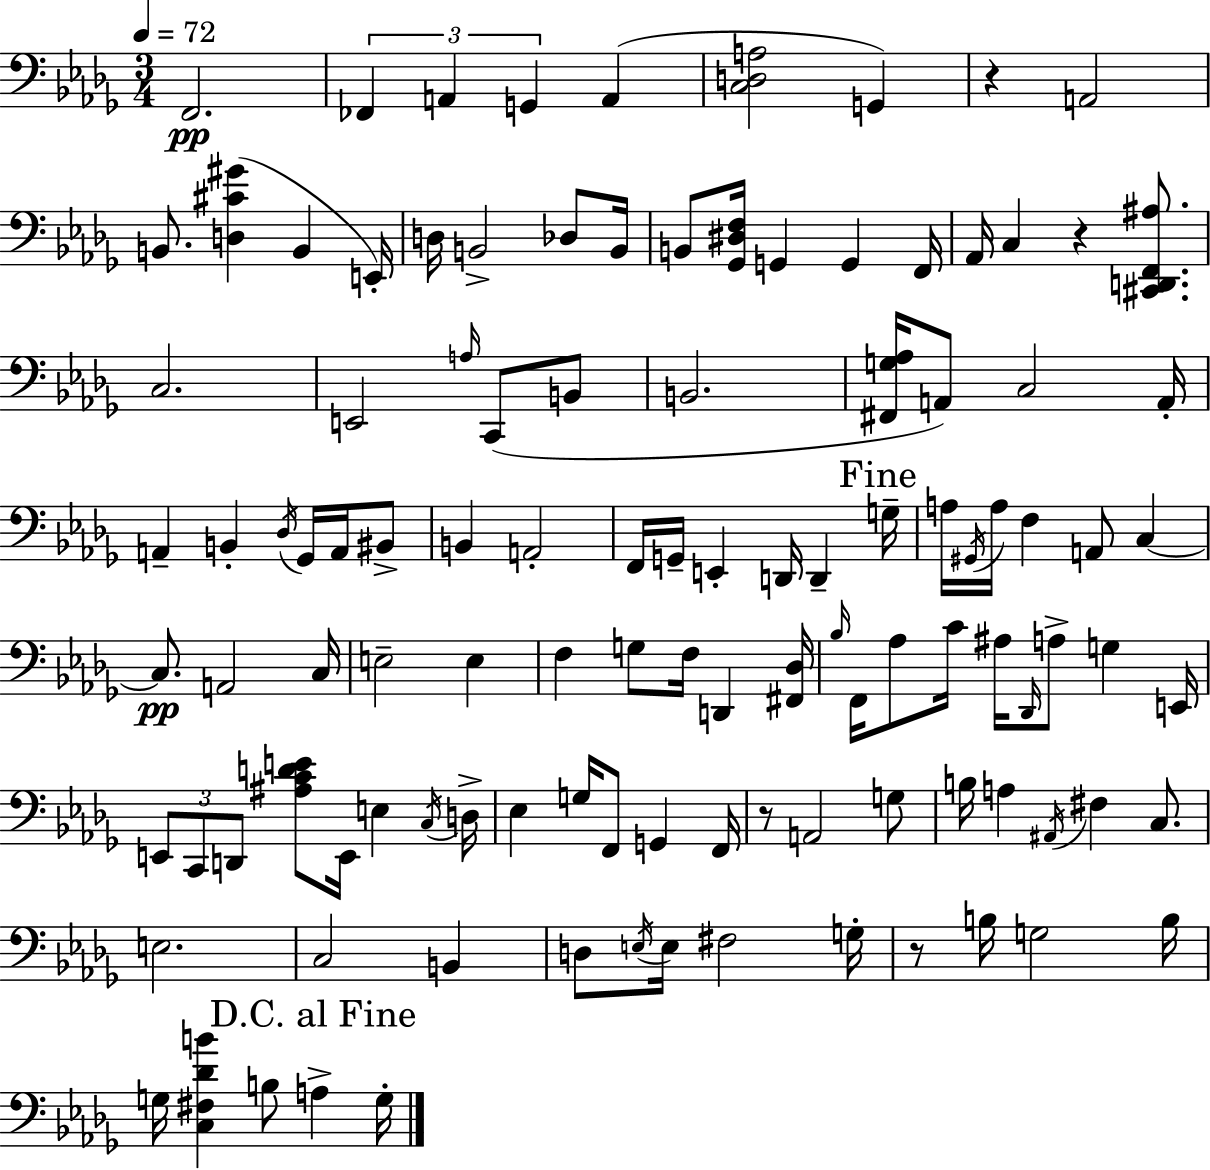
F2/h. 3(Fb2/q A2/q G2/q) A2/q [C3,D3,A3]/h G2/q R/q A2/h B2/e. [D3,C#4,G#4]/q B2/q E2/s D3/s B2/h Db3/e B2/s B2/e [Gb2,D#3,F3]/s G2/q G2/q F2/s Ab2/s C3/q R/q [C#2,D2,F2,A#3]/e. C3/h. E2/h {A3/s} C2/e B2/e B2/h. [F#2,G3,Ab3]/s A2/e C3/h A2/s A2/q B2/q {Db3/s} Gb2/s A2/s B#2/e B2/q A2/h F2/s G2/s E2/q D2/s D2/q G3/s A3/s {G#2/s} A3/s F3/q A2/e C3/q C3/e. A2/h C3/s E3/h E3/q F3/q G3/e F3/s D2/q [F#2,Db3]/s {Bb3/s} F2/s Ab3/e C4/s A#3/s {Db2/s} A3/e G3/q E2/s 3(E2/e C2/e D2/e) [A#3,C4,D4,E4]/e E2/s E3/q {C3/s} D3/s Eb3/q G3/s F2/e G2/q F2/s R/e A2/h G3/e B3/s A3/q {A#2/s} F#3/q C3/e. E3/h. C3/h B2/q D3/e {E3/s} E3/s F#3/h G3/s R/e B3/s G3/h B3/s G3/s [C3,F#3,Db4,B4]/q B3/e A3/q G3/s